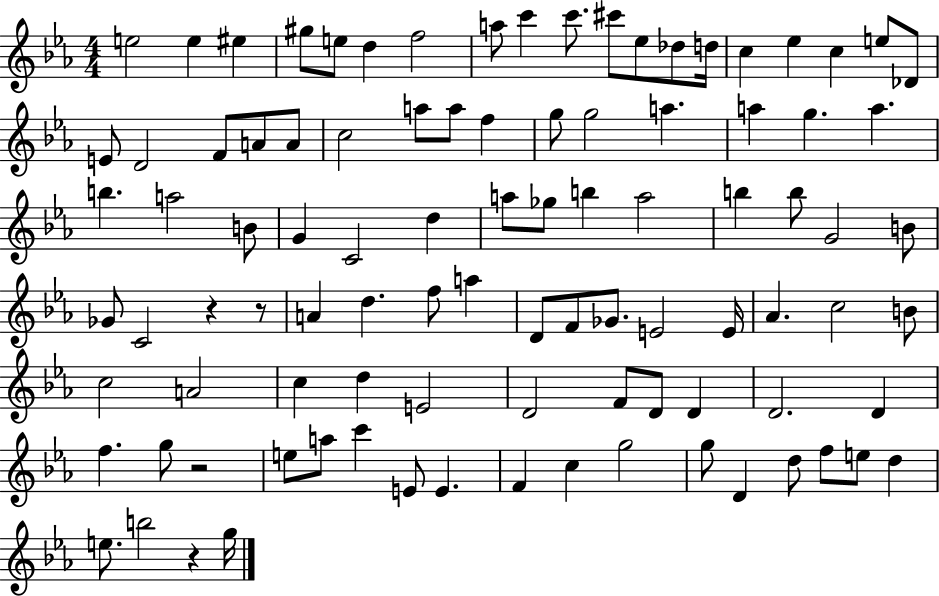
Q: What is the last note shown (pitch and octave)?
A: G5